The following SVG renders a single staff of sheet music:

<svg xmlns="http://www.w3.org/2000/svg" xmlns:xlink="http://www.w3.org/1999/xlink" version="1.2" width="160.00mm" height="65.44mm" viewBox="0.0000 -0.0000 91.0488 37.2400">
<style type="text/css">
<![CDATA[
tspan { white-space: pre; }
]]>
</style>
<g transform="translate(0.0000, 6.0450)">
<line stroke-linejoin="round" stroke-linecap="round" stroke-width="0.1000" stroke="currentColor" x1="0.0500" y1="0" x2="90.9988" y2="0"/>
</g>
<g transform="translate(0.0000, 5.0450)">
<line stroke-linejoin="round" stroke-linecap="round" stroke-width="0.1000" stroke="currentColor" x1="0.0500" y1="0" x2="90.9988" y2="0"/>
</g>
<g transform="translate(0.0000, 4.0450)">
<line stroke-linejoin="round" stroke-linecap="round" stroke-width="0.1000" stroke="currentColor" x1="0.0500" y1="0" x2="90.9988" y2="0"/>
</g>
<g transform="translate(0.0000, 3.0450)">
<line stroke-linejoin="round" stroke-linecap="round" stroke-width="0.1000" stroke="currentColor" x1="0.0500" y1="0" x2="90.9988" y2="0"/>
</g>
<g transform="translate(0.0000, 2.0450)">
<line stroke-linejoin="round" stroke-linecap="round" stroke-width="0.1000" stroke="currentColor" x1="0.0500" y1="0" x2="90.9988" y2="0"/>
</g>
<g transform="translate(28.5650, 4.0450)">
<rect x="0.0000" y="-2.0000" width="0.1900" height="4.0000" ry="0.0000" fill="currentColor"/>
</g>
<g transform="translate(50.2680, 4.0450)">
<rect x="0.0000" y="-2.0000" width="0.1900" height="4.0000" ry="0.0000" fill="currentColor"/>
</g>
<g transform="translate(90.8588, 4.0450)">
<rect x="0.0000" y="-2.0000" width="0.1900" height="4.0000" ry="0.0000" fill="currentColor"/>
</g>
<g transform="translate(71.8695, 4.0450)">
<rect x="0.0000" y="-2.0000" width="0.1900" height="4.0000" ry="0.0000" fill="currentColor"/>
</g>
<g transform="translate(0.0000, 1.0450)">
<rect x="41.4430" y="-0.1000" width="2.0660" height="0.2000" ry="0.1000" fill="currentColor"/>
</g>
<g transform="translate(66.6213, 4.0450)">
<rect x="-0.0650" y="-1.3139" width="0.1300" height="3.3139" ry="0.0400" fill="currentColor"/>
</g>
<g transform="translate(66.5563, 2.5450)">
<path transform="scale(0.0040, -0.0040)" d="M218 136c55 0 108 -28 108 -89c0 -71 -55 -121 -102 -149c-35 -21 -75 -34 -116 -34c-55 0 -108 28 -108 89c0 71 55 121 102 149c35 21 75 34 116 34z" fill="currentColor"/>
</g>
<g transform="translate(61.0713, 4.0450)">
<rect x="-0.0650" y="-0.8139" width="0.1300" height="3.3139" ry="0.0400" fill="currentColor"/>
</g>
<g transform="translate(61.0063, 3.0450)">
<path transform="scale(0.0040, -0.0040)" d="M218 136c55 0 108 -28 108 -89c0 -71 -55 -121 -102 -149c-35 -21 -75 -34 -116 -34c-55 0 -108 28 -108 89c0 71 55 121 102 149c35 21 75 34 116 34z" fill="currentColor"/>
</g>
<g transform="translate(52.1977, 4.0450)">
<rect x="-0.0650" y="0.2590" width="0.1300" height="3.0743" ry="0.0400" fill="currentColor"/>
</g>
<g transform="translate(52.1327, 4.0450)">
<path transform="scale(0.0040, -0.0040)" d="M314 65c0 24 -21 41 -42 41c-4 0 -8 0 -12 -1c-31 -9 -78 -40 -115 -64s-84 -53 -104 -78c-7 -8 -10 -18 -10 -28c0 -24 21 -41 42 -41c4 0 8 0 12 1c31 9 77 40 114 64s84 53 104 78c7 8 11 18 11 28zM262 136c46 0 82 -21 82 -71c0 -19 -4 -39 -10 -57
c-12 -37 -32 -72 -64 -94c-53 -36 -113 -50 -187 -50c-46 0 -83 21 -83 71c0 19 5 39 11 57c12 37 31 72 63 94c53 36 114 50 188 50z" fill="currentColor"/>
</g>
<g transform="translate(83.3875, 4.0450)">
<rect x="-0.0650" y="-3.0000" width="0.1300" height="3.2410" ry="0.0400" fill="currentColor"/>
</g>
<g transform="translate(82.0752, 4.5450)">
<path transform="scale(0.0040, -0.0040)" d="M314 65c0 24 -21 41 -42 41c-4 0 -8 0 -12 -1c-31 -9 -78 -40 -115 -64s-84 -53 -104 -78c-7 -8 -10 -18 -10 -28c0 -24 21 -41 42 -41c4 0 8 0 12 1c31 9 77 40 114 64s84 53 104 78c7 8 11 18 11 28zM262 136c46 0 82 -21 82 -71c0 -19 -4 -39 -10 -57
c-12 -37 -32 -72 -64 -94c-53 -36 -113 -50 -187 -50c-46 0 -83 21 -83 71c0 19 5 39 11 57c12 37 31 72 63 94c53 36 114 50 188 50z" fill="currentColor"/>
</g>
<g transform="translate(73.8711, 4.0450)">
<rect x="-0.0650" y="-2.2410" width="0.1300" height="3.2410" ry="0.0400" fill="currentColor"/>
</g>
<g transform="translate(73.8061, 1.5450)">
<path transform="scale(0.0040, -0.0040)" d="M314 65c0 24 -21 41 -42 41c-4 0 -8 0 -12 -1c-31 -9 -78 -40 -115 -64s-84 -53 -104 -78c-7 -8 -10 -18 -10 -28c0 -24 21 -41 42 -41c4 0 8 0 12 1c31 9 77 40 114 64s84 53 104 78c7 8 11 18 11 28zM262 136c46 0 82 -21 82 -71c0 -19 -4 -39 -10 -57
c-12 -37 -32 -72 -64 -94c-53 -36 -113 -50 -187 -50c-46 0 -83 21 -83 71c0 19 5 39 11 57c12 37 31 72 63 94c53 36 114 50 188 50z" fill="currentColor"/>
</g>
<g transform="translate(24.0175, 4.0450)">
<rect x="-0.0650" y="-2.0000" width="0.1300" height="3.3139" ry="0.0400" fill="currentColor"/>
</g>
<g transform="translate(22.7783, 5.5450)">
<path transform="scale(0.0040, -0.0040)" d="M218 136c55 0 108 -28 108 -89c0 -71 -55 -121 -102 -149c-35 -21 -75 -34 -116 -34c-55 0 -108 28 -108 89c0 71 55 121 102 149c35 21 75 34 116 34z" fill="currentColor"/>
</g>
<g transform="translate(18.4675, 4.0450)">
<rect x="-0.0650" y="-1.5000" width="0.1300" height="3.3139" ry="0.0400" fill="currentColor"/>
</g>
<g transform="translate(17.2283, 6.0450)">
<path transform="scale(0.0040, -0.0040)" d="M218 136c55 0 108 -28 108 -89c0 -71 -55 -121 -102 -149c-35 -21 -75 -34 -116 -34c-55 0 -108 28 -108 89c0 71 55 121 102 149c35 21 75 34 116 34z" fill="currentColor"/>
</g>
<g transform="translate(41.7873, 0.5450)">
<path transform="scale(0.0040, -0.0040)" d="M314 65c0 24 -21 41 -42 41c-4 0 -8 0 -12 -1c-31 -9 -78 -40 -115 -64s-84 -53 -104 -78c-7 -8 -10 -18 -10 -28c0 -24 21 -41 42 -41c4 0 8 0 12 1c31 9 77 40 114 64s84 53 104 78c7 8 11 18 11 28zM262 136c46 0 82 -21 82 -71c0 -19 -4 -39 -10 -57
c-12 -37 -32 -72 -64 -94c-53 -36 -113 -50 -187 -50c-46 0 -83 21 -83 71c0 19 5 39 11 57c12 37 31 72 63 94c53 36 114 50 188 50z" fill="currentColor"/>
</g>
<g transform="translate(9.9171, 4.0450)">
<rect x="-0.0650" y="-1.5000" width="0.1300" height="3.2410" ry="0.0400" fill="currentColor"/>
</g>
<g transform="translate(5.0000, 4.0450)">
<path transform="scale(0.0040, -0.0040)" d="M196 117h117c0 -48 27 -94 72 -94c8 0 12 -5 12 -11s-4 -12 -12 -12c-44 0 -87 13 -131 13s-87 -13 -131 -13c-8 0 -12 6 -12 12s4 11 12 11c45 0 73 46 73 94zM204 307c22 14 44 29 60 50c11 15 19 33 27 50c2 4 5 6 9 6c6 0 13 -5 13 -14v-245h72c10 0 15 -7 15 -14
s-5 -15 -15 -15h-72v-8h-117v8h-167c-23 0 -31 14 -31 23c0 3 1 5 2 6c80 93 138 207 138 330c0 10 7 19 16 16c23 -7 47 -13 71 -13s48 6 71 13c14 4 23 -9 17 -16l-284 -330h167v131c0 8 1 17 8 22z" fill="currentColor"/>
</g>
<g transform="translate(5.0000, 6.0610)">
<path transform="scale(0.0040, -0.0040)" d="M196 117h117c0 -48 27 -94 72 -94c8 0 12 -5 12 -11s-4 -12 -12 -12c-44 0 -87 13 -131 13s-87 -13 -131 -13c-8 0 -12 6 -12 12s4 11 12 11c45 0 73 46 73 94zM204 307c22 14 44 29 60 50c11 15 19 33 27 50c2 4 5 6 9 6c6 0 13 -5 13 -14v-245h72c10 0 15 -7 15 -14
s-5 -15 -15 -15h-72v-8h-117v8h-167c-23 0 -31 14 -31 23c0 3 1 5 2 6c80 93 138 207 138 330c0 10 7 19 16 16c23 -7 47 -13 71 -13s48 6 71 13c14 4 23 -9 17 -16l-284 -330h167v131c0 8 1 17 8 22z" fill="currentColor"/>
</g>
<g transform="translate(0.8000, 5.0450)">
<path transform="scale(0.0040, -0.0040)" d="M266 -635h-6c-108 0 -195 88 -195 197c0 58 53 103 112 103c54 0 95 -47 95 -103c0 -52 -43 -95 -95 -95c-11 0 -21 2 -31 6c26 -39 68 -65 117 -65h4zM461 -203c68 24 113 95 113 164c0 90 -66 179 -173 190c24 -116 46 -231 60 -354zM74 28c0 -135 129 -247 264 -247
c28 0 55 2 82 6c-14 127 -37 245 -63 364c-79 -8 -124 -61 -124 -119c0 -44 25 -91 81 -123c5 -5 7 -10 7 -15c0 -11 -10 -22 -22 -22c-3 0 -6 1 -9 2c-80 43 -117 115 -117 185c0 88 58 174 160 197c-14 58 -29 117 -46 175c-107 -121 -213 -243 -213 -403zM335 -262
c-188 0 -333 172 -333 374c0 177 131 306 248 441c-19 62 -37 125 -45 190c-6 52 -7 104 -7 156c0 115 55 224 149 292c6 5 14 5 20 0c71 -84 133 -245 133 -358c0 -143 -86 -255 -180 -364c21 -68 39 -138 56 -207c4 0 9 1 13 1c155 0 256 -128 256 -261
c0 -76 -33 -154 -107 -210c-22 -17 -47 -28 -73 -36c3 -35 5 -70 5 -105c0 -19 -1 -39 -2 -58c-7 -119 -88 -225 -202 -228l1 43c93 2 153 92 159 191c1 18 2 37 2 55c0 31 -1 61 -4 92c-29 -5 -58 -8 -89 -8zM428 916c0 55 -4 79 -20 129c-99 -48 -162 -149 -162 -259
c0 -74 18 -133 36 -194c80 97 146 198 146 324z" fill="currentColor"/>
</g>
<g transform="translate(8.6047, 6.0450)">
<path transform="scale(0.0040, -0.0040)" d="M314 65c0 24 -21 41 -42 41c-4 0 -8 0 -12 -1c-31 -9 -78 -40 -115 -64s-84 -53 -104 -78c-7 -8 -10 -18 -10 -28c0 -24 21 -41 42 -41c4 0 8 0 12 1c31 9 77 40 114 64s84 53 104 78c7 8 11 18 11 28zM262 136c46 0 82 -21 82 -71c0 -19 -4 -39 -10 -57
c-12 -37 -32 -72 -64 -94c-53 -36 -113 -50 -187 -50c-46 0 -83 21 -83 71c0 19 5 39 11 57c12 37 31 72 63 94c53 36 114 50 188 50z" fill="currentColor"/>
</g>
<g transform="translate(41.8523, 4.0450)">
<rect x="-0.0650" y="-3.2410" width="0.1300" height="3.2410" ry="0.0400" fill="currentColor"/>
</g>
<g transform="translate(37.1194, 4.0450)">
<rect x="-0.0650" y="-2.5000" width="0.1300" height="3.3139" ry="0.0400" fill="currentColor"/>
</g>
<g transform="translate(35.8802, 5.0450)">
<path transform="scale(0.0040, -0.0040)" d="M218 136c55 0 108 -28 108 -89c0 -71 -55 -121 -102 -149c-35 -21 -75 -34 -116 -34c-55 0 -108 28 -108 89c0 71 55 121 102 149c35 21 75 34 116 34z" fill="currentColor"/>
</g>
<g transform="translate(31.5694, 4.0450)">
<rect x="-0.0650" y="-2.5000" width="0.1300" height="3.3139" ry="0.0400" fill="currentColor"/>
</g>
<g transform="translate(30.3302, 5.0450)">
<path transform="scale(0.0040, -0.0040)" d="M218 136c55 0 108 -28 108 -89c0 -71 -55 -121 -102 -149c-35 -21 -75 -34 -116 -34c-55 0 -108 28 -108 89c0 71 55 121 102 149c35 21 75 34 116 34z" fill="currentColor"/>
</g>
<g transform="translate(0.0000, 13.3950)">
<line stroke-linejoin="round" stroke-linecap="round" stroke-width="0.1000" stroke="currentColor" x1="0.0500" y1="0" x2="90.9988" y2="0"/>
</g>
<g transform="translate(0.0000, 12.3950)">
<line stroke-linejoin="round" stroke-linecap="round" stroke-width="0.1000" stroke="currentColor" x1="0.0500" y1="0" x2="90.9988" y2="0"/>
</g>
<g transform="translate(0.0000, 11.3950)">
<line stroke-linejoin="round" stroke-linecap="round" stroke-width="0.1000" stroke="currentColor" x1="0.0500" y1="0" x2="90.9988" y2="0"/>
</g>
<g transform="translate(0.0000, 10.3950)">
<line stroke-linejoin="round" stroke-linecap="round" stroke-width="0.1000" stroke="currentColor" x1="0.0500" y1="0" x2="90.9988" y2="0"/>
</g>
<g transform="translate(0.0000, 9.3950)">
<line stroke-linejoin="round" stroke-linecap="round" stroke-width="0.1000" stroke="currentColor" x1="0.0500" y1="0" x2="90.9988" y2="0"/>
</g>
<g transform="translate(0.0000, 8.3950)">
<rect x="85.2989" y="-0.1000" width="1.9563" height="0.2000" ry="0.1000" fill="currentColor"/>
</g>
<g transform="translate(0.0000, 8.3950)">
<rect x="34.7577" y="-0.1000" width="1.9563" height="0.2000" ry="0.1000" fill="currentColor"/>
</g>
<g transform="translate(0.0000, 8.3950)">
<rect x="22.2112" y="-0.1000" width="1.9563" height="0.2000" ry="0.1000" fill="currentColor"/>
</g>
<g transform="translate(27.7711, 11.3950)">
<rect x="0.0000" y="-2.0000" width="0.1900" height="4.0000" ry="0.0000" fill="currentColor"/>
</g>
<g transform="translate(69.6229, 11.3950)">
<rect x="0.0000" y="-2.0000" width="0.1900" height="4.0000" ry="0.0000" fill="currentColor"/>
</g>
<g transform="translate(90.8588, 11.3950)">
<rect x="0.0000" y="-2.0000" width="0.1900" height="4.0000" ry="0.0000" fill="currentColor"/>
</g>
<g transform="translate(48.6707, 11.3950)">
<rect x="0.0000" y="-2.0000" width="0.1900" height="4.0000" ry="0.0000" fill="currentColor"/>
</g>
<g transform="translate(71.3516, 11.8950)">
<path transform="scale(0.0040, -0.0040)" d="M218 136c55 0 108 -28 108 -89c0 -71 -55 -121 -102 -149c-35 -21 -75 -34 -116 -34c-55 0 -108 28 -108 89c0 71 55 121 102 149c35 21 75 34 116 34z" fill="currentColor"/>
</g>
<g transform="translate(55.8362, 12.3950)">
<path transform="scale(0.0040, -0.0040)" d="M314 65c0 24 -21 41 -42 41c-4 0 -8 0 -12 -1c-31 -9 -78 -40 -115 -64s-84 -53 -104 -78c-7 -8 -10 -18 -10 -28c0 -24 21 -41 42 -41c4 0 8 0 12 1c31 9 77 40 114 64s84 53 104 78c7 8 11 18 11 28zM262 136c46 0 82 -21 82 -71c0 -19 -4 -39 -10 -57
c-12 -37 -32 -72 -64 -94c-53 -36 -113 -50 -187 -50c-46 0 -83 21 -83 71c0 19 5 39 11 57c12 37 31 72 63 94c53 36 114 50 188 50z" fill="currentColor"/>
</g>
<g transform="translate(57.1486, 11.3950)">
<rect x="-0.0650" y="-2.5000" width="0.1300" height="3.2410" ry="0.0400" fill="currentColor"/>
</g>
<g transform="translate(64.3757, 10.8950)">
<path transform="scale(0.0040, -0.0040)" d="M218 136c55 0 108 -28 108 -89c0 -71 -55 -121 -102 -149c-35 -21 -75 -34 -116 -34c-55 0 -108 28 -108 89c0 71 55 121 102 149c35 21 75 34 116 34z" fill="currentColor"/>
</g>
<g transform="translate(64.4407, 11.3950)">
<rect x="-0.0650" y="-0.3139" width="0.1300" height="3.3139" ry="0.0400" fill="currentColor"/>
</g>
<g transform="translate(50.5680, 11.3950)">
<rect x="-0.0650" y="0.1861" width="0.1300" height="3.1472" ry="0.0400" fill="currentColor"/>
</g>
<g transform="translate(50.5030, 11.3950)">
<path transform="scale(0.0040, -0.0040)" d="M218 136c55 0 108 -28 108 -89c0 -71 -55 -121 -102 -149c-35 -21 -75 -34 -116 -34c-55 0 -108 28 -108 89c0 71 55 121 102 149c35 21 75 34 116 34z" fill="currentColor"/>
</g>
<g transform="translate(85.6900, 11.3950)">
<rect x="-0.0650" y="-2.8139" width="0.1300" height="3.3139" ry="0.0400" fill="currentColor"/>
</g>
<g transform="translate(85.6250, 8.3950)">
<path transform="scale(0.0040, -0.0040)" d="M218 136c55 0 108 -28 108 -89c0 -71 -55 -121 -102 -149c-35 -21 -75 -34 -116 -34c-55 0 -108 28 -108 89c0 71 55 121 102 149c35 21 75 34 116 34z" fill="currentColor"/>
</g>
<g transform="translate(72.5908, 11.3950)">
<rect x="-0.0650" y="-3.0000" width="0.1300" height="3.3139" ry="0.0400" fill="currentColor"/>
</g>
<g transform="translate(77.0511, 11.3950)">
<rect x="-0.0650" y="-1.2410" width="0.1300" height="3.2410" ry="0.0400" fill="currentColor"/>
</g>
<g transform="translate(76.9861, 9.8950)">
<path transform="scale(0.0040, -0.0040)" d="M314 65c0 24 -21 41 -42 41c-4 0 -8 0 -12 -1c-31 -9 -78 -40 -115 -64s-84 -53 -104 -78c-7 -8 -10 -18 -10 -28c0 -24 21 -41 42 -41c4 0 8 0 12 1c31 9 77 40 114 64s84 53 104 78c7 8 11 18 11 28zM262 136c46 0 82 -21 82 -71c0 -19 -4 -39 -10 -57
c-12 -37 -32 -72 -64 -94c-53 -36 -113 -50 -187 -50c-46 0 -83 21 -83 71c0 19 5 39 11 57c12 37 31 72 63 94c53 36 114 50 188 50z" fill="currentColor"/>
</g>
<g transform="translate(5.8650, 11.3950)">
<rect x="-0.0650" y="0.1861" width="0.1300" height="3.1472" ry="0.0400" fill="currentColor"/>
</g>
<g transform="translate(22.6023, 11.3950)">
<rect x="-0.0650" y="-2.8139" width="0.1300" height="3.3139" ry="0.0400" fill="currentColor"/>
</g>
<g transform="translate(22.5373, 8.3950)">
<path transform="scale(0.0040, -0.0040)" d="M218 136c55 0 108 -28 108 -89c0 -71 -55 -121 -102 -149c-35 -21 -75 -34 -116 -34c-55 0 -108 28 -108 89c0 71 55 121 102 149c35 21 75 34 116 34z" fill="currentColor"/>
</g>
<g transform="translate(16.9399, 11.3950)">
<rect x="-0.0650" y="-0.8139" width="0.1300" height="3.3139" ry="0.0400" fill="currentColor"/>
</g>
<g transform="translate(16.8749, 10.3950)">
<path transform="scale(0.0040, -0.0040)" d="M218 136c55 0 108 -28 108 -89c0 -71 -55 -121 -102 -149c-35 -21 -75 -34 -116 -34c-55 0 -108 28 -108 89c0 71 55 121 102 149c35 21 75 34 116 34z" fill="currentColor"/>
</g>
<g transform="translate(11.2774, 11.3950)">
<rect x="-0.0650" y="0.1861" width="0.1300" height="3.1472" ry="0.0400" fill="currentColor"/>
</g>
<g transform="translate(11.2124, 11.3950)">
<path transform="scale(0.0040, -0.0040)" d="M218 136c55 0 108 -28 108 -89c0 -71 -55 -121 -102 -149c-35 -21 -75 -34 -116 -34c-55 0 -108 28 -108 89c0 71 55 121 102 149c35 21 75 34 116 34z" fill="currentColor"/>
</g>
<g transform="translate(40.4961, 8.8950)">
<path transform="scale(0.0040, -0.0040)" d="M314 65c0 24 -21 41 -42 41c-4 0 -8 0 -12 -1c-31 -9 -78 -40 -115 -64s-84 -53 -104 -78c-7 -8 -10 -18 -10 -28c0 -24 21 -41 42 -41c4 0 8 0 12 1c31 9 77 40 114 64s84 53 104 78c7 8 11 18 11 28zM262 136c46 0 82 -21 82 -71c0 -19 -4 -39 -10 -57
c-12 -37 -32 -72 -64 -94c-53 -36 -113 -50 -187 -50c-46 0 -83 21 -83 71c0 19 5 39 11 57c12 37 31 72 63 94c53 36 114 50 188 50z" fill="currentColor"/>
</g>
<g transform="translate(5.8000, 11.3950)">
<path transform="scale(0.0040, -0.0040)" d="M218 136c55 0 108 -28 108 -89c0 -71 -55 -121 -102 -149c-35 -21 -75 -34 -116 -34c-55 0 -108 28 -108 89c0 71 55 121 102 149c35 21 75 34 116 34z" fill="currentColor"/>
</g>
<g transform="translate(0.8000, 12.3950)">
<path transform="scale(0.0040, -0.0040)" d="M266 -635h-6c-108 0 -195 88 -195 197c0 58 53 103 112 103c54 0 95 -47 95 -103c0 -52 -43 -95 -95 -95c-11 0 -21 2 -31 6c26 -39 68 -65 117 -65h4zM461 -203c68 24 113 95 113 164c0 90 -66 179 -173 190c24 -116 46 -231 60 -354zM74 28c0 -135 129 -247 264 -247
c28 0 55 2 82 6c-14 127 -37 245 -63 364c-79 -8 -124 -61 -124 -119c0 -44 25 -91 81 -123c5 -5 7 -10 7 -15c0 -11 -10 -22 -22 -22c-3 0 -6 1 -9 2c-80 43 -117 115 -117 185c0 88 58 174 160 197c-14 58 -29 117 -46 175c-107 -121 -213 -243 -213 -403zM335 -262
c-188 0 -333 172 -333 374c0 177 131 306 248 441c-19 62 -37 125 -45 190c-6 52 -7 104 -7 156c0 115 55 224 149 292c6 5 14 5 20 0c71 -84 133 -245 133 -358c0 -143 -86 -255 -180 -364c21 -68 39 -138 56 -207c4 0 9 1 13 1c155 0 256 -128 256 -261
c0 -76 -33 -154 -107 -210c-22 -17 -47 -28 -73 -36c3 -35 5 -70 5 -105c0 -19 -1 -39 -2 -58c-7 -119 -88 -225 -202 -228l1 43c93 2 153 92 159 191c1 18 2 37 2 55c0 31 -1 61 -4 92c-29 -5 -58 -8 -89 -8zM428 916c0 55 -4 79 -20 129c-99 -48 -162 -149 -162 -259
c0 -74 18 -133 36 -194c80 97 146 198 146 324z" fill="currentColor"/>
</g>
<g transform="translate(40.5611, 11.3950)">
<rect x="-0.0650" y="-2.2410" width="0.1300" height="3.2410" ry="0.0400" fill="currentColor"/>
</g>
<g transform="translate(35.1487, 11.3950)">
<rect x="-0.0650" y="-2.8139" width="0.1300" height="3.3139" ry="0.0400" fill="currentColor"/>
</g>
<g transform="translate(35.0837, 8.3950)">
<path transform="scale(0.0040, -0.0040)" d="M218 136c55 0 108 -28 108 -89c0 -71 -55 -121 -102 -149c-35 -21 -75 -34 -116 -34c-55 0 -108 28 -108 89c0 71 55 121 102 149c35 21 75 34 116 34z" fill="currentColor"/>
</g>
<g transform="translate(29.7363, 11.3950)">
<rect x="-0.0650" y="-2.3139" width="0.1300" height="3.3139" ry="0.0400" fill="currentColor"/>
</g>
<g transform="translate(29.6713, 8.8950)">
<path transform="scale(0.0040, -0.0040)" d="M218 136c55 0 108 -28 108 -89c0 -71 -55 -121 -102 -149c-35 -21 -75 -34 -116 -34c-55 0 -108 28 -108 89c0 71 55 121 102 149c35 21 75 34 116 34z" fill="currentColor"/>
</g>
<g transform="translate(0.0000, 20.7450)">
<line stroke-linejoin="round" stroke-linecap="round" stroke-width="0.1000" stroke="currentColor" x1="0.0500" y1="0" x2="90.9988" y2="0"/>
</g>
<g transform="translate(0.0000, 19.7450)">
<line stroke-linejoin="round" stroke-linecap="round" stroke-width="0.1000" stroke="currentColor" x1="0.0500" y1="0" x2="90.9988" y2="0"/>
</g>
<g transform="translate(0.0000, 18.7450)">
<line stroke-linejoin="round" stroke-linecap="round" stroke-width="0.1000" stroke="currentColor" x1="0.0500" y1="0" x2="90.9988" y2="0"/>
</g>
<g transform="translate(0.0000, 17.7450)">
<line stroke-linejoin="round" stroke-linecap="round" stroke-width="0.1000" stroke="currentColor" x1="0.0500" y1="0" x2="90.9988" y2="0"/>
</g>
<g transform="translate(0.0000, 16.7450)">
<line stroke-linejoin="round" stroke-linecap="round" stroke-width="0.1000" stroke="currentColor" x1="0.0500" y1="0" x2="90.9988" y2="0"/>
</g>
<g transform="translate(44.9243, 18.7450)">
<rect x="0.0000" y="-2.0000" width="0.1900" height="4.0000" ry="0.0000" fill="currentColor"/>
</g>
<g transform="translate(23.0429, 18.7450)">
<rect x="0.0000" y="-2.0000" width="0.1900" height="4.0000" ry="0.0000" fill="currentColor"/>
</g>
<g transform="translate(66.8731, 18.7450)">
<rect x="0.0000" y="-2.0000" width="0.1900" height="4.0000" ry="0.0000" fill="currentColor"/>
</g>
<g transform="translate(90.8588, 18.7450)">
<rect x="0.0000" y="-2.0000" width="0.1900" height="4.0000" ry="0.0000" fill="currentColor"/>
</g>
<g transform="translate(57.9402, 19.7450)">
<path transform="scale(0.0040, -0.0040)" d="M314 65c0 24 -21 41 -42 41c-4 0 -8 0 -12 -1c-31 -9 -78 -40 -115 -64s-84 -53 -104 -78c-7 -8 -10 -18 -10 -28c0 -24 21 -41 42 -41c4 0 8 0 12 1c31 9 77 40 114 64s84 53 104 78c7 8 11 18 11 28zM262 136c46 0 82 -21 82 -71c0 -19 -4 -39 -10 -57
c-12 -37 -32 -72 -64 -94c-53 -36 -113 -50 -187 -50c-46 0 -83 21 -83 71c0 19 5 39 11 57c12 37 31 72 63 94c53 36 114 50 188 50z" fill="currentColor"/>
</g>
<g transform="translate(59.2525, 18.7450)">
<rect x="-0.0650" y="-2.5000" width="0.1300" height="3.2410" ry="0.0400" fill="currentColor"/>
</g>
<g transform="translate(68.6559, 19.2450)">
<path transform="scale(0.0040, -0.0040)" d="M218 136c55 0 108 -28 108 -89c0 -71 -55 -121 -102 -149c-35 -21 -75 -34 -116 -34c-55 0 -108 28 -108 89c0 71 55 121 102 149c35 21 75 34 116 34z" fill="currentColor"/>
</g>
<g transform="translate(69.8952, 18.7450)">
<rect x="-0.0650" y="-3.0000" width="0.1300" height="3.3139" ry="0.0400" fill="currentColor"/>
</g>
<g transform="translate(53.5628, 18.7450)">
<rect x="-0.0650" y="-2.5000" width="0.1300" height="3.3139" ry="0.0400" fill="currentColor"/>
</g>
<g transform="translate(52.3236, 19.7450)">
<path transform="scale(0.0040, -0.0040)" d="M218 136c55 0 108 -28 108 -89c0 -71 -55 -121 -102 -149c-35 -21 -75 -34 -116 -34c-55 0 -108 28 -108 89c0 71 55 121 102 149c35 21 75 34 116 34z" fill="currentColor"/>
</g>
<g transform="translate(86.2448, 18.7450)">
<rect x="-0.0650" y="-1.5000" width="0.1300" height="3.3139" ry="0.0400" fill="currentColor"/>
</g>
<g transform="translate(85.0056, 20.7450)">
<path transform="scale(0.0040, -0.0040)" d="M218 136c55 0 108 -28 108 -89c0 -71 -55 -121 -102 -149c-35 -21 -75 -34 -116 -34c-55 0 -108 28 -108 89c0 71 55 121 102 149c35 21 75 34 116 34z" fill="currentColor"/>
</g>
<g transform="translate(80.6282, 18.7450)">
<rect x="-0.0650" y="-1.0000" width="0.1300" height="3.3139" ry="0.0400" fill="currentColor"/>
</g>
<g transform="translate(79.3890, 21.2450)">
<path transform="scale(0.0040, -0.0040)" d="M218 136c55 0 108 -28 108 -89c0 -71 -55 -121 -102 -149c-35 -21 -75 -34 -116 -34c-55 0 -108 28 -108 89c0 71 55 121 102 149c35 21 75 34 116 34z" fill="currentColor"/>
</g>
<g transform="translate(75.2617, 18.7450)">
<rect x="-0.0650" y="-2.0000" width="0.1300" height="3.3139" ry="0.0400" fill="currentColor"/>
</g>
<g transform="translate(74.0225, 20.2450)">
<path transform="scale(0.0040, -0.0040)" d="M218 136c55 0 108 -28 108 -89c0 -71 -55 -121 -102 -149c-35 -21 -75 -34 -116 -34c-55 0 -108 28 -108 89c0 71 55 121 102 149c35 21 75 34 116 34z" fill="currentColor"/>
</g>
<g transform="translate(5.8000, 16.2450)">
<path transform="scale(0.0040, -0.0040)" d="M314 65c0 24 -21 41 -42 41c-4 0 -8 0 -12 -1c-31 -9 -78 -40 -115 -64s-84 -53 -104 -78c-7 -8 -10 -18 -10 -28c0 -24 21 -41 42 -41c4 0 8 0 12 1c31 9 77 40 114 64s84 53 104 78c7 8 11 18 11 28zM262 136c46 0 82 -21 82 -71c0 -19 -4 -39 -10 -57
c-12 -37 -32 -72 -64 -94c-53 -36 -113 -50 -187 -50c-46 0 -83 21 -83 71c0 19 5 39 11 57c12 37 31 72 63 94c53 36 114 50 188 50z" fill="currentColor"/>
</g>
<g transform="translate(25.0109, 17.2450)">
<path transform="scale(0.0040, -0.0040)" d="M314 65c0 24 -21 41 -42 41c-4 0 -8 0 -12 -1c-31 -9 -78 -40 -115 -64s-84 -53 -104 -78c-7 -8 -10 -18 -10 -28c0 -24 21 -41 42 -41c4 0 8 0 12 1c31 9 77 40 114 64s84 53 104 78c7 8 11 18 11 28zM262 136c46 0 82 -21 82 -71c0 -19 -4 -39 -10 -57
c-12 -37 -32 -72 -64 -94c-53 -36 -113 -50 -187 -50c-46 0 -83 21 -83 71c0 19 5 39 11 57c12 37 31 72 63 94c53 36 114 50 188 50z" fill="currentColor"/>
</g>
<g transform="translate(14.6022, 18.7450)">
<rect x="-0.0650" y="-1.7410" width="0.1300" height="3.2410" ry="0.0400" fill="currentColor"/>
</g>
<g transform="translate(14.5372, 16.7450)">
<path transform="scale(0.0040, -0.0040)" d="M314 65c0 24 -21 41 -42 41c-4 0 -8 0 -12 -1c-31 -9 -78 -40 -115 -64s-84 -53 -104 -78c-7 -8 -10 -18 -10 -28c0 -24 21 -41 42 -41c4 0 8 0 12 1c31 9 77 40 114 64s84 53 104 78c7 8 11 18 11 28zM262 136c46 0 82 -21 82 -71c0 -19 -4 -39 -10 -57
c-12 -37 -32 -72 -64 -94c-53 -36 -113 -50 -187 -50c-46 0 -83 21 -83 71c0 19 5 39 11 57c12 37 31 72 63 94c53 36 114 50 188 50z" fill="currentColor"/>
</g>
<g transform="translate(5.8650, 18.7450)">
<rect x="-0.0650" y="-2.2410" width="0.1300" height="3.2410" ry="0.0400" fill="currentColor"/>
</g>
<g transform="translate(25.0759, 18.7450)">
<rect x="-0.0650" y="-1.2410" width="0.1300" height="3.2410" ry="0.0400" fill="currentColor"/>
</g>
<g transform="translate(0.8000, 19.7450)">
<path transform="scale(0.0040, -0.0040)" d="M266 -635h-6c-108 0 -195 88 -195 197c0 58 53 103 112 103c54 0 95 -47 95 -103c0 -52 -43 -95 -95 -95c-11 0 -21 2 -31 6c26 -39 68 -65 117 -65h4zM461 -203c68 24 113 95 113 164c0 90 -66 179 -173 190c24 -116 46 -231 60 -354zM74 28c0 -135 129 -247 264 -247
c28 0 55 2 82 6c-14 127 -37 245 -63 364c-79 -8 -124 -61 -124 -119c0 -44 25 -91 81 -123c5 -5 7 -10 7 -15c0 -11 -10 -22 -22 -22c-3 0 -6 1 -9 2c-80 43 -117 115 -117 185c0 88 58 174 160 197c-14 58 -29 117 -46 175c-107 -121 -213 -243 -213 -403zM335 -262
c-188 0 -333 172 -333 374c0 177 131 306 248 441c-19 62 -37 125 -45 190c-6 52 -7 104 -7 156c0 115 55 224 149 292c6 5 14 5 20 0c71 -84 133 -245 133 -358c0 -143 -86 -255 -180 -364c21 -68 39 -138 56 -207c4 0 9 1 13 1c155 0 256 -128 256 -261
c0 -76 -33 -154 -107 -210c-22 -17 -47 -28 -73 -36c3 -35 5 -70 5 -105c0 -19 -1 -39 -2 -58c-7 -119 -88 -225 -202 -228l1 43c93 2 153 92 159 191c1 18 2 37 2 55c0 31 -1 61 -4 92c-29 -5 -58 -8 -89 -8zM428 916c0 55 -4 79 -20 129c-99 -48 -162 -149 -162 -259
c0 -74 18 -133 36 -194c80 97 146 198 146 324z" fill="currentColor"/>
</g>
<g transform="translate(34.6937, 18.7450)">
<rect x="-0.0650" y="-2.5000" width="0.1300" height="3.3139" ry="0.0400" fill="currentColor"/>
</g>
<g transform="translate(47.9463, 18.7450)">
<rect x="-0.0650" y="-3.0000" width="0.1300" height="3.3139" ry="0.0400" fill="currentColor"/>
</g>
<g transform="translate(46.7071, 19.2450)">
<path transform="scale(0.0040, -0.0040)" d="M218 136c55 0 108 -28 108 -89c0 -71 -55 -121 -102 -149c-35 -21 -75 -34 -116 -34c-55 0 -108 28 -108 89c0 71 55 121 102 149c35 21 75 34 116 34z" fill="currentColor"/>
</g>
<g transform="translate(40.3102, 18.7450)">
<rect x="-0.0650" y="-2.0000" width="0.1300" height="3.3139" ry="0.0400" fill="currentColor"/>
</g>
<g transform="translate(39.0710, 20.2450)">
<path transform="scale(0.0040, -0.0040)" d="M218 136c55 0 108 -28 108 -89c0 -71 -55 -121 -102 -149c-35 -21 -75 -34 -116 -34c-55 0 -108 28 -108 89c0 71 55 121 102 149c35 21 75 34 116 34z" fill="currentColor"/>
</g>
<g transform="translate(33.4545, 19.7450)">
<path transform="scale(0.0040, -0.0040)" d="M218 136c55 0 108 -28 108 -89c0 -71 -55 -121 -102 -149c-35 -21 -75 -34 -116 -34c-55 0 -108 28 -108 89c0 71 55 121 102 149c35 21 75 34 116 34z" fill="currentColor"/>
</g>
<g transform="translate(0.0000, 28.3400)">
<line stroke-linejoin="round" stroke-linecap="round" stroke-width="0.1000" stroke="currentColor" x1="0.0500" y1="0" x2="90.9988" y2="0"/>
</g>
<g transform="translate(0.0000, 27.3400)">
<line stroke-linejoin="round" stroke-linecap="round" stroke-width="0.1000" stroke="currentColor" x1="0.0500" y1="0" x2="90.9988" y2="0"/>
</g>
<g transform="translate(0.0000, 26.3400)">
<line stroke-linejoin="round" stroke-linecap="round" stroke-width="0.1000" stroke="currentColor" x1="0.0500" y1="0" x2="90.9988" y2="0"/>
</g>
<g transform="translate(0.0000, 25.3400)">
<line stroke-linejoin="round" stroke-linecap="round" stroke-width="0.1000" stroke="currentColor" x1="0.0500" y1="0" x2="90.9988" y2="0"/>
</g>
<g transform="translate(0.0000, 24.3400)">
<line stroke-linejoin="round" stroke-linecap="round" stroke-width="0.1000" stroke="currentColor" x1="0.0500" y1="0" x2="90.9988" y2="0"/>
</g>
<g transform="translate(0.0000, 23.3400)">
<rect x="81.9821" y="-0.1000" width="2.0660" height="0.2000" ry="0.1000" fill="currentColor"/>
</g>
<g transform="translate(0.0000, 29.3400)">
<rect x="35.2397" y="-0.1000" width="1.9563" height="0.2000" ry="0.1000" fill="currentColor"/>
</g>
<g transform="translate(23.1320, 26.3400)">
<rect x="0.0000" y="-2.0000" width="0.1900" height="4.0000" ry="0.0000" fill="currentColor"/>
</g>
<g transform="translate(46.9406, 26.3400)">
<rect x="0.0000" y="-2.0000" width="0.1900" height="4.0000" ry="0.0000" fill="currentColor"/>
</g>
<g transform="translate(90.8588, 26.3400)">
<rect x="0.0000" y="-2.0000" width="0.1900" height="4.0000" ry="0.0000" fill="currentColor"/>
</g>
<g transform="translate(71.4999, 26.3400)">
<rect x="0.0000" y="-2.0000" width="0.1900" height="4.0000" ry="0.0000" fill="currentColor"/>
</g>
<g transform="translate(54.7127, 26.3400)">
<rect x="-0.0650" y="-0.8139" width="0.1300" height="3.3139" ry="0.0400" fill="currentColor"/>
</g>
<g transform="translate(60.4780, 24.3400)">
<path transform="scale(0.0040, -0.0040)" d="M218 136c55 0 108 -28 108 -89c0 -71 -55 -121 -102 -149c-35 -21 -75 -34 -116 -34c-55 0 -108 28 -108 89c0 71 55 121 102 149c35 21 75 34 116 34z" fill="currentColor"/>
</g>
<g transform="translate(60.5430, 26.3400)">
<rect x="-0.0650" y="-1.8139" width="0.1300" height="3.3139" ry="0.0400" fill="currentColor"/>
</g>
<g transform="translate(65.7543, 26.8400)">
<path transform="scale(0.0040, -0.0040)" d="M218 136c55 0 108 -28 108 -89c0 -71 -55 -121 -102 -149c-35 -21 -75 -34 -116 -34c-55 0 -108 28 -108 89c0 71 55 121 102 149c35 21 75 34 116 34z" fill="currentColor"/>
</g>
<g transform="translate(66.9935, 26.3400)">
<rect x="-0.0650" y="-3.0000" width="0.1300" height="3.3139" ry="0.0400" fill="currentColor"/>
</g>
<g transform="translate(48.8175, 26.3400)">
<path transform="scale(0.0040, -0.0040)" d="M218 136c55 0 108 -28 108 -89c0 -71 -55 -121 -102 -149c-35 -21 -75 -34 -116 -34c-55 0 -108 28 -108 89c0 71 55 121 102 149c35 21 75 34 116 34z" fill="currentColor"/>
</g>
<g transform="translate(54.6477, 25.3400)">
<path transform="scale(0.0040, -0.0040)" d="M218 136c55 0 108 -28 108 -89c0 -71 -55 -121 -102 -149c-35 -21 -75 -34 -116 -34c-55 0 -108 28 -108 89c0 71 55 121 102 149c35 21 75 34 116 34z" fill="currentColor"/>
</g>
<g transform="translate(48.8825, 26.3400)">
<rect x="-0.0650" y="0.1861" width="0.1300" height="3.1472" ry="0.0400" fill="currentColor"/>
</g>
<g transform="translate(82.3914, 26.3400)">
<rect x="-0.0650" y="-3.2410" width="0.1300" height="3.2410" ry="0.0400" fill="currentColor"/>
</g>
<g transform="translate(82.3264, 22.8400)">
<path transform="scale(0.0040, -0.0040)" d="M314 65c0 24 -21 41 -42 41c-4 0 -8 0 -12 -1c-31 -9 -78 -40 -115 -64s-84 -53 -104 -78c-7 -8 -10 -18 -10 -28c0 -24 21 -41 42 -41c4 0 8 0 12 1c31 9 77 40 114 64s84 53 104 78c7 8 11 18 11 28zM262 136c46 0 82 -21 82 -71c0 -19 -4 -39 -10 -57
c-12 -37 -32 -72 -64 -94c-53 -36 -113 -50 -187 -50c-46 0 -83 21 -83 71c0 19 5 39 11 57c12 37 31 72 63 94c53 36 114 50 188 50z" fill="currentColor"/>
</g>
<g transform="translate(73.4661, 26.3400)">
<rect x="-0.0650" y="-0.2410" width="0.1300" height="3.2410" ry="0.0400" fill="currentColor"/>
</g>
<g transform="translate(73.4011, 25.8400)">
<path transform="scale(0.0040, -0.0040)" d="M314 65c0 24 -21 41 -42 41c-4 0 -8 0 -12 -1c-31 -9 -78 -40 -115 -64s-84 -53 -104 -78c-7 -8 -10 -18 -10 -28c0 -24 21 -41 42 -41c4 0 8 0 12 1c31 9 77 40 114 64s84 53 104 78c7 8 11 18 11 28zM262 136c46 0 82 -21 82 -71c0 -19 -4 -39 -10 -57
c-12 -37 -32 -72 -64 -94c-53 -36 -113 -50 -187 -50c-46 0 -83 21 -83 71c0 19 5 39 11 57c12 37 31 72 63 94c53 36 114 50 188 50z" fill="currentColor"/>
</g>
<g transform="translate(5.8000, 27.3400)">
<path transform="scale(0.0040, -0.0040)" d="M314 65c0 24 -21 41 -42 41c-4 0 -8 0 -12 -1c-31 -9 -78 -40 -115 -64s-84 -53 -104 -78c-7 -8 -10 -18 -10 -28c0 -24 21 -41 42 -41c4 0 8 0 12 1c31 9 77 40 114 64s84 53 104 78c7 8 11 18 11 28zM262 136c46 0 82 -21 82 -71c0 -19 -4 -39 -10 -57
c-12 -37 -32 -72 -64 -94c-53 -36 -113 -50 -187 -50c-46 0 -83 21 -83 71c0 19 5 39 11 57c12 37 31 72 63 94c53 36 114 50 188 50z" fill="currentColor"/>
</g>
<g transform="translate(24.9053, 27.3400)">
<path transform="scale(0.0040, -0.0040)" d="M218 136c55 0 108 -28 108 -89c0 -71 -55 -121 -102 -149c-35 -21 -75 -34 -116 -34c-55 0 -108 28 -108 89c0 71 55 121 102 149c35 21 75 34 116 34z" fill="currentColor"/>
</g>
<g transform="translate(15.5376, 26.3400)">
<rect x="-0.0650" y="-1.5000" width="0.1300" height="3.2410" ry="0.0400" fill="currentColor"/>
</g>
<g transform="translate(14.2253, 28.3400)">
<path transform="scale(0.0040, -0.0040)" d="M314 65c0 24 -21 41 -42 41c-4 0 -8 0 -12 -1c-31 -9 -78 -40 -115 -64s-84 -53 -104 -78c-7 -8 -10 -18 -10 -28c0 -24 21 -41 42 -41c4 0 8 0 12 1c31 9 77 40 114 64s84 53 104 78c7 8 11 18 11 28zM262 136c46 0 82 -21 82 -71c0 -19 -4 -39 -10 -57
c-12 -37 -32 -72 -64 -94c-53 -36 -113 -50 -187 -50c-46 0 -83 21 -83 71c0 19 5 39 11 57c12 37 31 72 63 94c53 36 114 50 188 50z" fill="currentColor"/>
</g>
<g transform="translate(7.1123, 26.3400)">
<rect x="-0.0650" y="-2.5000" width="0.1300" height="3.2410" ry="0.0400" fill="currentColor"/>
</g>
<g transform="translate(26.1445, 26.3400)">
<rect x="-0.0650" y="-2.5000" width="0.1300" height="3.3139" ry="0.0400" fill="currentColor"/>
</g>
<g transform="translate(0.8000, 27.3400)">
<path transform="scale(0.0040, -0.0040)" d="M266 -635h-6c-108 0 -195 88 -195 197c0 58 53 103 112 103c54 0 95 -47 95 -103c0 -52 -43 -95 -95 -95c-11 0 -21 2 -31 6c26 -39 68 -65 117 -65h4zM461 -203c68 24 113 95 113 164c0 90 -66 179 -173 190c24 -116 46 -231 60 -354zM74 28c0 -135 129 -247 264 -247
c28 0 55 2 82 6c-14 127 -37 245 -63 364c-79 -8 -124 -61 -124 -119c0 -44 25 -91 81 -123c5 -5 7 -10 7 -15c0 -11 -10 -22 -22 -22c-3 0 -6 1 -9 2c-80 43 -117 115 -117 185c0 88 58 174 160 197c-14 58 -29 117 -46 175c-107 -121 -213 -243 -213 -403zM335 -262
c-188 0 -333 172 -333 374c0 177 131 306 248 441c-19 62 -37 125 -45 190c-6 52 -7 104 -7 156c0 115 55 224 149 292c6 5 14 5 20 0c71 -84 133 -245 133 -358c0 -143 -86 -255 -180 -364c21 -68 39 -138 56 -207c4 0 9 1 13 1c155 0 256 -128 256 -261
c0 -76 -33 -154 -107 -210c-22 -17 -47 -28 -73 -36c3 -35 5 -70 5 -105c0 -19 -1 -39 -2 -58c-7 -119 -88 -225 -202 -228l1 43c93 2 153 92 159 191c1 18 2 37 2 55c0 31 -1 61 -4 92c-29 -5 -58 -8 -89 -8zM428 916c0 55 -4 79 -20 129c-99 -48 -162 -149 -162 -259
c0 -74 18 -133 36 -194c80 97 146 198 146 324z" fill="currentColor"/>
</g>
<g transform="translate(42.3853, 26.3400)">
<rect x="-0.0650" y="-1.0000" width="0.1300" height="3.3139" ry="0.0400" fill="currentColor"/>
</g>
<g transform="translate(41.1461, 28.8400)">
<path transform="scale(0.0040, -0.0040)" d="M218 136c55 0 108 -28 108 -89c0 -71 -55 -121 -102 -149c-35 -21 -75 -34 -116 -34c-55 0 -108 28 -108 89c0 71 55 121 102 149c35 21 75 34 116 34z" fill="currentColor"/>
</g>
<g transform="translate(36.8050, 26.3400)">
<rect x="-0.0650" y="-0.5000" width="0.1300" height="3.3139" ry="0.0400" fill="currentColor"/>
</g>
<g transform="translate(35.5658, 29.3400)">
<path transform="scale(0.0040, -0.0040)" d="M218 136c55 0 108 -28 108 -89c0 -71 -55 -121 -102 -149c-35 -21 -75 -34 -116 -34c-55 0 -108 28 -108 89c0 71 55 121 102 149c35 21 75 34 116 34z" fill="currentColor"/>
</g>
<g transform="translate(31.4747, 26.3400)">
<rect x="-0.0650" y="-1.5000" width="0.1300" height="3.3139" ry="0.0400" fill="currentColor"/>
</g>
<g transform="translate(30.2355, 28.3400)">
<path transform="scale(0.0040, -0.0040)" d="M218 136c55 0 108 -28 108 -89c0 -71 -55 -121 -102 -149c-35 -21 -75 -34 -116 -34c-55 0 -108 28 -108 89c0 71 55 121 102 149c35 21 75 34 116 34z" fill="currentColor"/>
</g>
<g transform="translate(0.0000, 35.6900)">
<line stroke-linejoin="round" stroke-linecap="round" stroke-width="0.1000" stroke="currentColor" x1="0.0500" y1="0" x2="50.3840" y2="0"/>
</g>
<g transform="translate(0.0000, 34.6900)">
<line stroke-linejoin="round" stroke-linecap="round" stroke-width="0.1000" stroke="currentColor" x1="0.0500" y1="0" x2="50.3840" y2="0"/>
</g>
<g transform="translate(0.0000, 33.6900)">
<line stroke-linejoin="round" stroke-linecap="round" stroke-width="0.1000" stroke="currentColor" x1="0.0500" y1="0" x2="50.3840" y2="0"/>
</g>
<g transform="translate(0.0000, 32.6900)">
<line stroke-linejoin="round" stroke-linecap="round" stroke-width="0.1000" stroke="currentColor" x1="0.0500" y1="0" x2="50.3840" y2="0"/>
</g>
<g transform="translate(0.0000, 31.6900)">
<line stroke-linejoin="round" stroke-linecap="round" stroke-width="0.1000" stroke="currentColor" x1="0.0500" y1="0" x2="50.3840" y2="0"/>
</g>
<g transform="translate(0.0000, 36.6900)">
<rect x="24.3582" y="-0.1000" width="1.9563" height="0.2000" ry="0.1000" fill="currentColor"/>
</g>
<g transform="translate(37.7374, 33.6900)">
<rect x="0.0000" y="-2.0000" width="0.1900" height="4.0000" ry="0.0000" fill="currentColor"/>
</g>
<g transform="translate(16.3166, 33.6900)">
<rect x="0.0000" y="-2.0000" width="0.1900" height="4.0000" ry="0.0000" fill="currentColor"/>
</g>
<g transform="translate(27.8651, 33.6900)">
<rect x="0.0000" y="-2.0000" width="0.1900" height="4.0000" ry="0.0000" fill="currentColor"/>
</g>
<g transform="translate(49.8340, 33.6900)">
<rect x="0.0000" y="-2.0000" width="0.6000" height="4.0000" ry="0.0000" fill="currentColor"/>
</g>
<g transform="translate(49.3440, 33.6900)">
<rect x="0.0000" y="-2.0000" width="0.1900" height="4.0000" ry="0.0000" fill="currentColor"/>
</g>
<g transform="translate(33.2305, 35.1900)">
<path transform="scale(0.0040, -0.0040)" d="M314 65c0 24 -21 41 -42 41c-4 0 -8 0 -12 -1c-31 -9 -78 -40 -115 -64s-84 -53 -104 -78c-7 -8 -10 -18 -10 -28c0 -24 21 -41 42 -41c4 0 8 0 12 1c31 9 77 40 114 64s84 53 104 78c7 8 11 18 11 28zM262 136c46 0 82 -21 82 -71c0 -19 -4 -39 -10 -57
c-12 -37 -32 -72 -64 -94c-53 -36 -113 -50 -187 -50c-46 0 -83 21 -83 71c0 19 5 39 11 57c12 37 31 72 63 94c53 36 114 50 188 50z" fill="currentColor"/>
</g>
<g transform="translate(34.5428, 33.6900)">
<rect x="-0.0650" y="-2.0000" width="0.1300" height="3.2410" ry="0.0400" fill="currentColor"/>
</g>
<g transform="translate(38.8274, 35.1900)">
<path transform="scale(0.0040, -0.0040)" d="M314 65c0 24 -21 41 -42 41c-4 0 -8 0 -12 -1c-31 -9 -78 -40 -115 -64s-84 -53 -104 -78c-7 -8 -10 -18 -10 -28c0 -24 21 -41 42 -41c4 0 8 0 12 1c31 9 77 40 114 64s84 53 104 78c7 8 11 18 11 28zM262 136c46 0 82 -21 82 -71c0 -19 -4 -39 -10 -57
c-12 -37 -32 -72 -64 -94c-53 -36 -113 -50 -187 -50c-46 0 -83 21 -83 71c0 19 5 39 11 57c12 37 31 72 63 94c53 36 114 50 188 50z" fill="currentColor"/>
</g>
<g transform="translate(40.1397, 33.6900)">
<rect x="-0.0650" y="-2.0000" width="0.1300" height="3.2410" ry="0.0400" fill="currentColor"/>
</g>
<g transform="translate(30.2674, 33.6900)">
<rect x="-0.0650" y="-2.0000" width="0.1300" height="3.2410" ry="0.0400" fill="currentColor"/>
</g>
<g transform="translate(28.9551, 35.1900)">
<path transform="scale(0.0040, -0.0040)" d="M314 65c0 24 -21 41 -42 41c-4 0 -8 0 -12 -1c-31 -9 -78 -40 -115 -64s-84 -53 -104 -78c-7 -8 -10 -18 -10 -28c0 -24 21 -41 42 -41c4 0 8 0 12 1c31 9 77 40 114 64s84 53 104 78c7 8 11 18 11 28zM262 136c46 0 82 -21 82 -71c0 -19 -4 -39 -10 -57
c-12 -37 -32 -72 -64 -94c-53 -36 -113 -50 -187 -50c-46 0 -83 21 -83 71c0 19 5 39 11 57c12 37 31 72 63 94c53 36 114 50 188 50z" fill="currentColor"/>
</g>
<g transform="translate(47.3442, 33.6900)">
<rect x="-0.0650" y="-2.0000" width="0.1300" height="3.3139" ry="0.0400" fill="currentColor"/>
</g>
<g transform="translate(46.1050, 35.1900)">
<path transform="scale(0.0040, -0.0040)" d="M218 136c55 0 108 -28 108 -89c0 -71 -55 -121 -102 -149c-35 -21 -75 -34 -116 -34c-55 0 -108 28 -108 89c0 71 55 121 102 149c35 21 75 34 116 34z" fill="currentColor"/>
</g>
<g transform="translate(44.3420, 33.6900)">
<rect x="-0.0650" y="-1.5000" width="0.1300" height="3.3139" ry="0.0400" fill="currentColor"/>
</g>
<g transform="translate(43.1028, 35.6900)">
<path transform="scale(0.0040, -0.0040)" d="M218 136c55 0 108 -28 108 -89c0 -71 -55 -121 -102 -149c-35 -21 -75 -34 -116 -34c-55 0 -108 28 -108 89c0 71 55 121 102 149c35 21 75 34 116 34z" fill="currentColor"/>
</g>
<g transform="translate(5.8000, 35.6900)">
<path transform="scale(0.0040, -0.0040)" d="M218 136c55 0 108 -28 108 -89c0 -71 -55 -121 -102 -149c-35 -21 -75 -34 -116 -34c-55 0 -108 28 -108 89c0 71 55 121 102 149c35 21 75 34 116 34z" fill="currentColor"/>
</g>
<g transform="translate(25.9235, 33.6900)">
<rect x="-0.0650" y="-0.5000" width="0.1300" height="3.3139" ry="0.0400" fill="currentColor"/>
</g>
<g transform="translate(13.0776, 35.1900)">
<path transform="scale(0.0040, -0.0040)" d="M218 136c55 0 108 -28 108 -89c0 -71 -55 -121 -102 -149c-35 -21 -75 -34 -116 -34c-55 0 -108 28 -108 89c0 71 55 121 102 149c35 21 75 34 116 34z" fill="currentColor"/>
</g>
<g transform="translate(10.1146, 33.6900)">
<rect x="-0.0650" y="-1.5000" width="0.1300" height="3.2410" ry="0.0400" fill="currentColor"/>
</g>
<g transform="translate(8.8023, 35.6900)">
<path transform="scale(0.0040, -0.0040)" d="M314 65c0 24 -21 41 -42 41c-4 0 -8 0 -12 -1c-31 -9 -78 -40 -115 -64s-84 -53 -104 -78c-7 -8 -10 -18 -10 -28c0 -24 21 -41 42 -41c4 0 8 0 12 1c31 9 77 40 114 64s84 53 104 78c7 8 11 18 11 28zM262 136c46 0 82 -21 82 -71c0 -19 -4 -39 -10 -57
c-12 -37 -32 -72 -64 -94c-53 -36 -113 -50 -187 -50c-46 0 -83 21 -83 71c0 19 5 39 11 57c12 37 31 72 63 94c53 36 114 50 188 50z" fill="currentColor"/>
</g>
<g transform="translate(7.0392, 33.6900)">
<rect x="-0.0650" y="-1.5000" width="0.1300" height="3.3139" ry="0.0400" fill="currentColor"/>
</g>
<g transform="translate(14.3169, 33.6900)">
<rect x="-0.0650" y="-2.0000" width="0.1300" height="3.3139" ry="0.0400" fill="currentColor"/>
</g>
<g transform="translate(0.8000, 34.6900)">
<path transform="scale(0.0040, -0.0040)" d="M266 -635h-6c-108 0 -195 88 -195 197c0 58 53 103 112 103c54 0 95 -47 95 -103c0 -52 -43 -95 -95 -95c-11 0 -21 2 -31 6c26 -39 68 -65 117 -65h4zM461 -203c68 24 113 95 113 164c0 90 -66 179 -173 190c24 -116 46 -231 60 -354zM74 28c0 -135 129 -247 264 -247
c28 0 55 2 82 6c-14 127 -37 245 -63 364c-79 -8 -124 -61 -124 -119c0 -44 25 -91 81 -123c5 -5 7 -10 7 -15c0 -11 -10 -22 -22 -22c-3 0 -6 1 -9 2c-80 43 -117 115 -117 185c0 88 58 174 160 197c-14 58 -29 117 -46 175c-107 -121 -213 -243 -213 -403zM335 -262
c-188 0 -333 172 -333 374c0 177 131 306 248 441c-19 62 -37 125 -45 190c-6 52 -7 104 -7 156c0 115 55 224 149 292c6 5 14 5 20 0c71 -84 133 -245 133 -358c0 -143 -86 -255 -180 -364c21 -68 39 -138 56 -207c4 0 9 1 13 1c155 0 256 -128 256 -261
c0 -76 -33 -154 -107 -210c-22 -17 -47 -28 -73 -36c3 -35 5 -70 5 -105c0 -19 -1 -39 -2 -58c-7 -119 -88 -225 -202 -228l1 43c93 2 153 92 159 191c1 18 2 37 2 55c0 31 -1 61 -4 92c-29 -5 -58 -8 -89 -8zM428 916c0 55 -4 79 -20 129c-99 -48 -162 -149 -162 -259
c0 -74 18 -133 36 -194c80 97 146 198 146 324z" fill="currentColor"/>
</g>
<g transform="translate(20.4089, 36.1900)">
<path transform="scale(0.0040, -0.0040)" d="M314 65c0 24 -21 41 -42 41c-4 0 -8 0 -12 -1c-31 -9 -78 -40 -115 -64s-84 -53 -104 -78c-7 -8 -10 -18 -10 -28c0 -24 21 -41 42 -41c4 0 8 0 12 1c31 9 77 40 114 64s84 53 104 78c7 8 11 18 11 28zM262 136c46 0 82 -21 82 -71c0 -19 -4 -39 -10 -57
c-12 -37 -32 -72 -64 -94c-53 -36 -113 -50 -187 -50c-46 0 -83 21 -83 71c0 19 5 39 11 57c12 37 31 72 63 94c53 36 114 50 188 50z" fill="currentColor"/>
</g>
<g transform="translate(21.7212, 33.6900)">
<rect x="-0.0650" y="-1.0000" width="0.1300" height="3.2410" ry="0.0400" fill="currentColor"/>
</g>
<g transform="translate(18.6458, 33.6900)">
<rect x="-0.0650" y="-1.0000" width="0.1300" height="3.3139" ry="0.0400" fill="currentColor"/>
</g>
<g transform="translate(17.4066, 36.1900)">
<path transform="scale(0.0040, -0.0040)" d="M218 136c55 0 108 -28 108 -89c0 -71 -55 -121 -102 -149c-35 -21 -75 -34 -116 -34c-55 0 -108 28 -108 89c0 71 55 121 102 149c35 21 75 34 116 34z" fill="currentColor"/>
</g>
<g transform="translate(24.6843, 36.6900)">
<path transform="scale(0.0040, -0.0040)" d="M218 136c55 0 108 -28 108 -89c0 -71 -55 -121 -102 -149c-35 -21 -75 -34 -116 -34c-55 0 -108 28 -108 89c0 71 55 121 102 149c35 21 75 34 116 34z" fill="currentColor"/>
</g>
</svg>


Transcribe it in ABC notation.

X:1
T:
M:4/4
L:1/8
K:C
E4 E2 F2 | G2 G2 b4 | B4 d2 e2 | g4 A4 |
B2 B2 d2 a2 | g2 a2 g4 | B2 G4 c2 | A2 e4 a2 |
g4 f4 | e4 G2 F2 | A2 G2 G4 | A2 F2 D2 E2 |
G4 E4 | G2 E2 C2 D2 | B2 d2 f2 A2 | c4 b4 |
E2 E4 F2 | D2 D4 C2 | F4 F4 | F4 E2 F2 |]